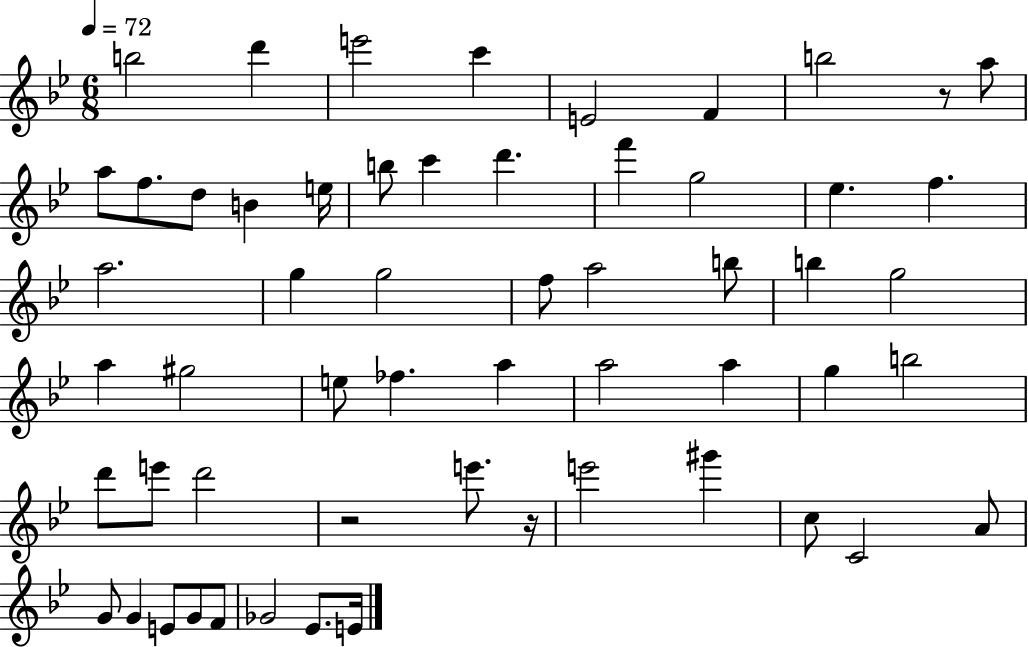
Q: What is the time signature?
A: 6/8